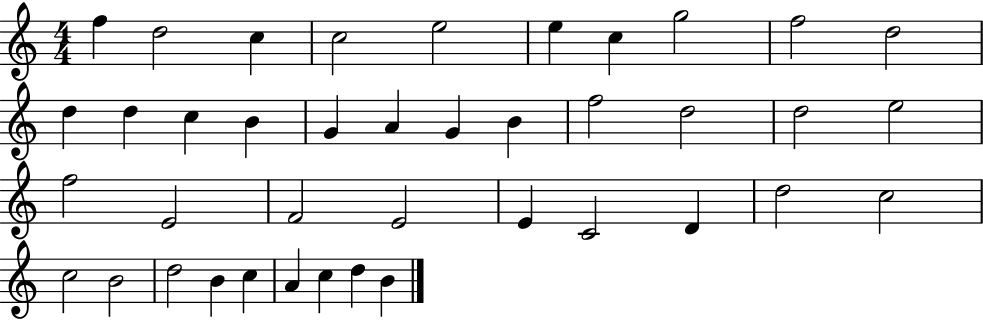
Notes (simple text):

F5/q D5/h C5/q C5/h E5/h E5/q C5/q G5/h F5/h D5/h D5/q D5/q C5/q B4/q G4/q A4/q G4/q B4/q F5/h D5/h D5/h E5/h F5/h E4/h F4/h E4/h E4/q C4/h D4/q D5/h C5/h C5/h B4/h D5/h B4/q C5/q A4/q C5/q D5/q B4/q